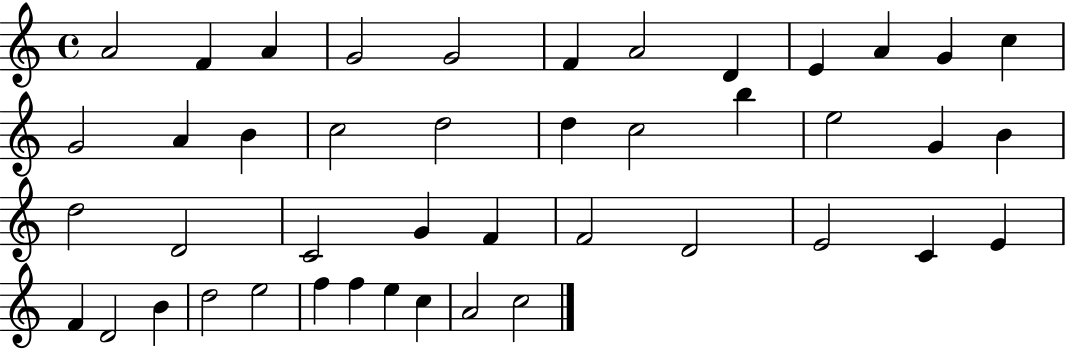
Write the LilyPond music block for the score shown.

{
  \clef treble
  \time 4/4
  \defaultTimeSignature
  \key c \major
  a'2 f'4 a'4 | g'2 g'2 | f'4 a'2 d'4 | e'4 a'4 g'4 c''4 | \break g'2 a'4 b'4 | c''2 d''2 | d''4 c''2 b''4 | e''2 g'4 b'4 | \break d''2 d'2 | c'2 g'4 f'4 | f'2 d'2 | e'2 c'4 e'4 | \break f'4 d'2 b'4 | d''2 e''2 | f''4 f''4 e''4 c''4 | a'2 c''2 | \break \bar "|."
}